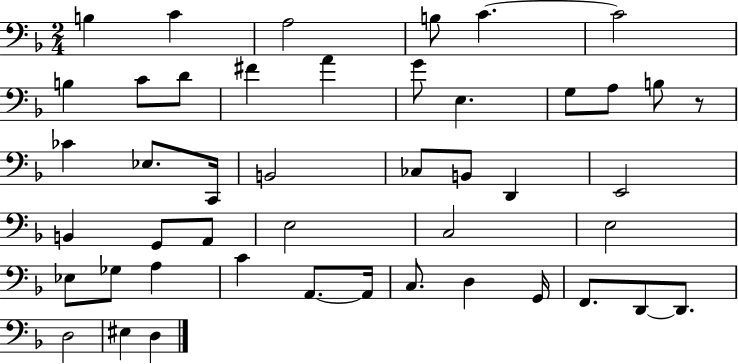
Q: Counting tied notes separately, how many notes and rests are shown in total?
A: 46